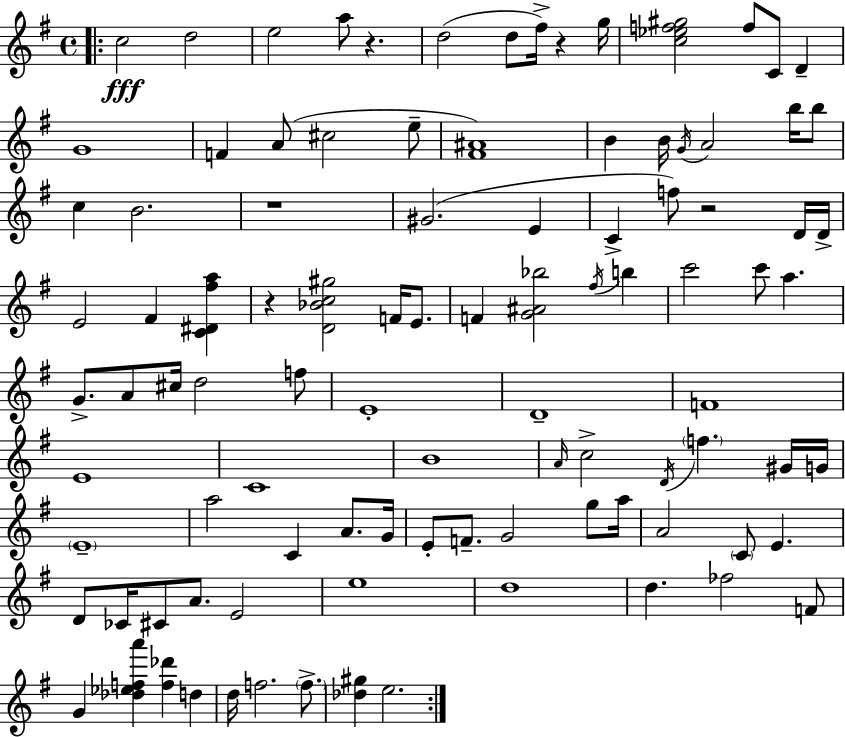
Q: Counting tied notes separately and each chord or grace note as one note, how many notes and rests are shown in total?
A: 99